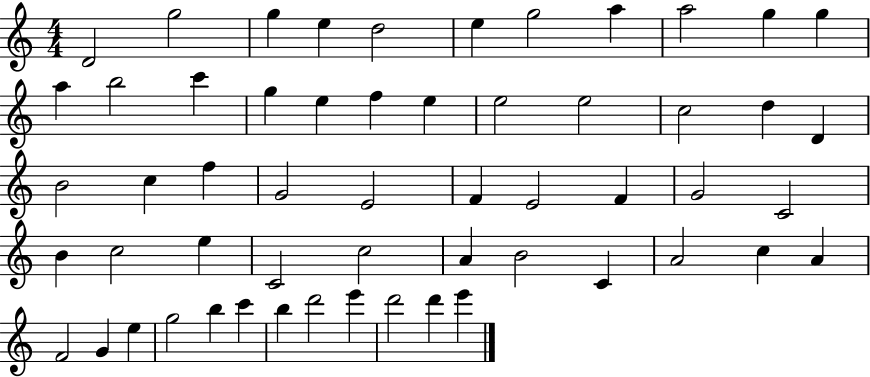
{
  \clef treble
  \numericTimeSignature
  \time 4/4
  \key c \major
  d'2 g''2 | g''4 e''4 d''2 | e''4 g''2 a''4 | a''2 g''4 g''4 | \break a''4 b''2 c'''4 | g''4 e''4 f''4 e''4 | e''2 e''2 | c''2 d''4 d'4 | \break b'2 c''4 f''4 | g'2 e'2 | f'4 e'2 f'4 | g'2 c'2 | \break b'4 c''2 e''4 | c'2 c''2 | a'4 b'2 c'4 | a'2 c''4 a'4 | \break f'2 g'4 e''4 | g''2 b''4 c'''4 | b''4 d'''2 e'''4 | d'''2 d'''4 e'''4 | \break \bar "|."
}